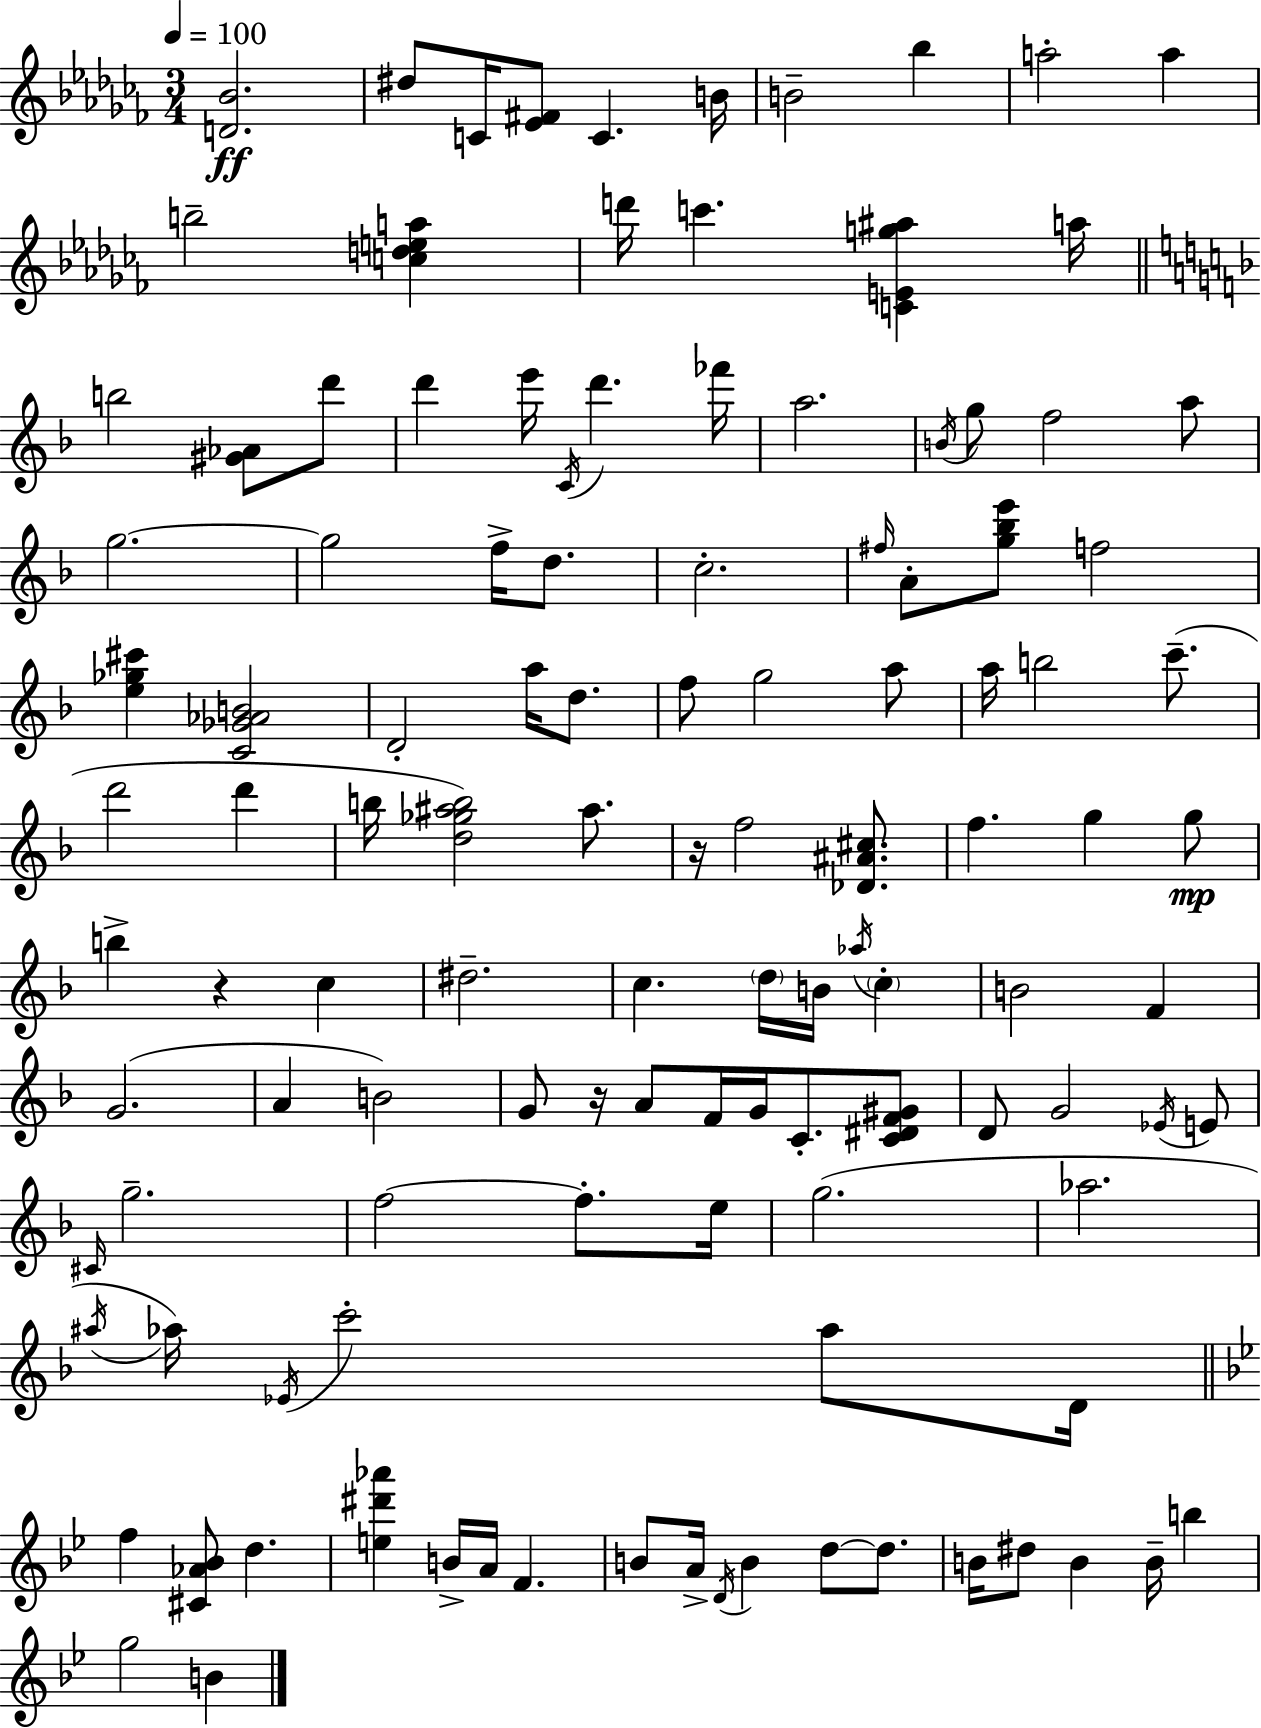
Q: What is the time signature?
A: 3/4